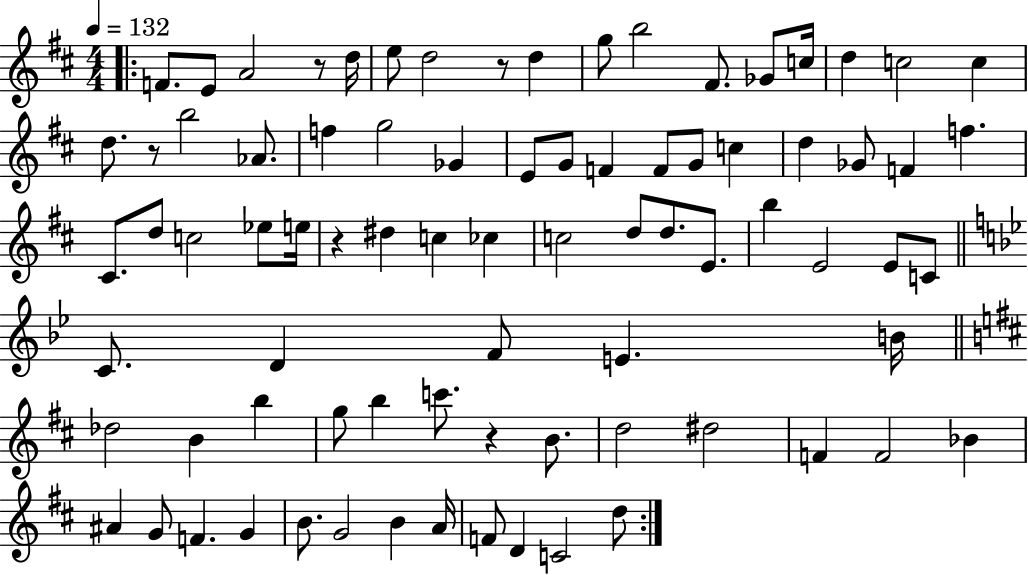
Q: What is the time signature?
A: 4/4